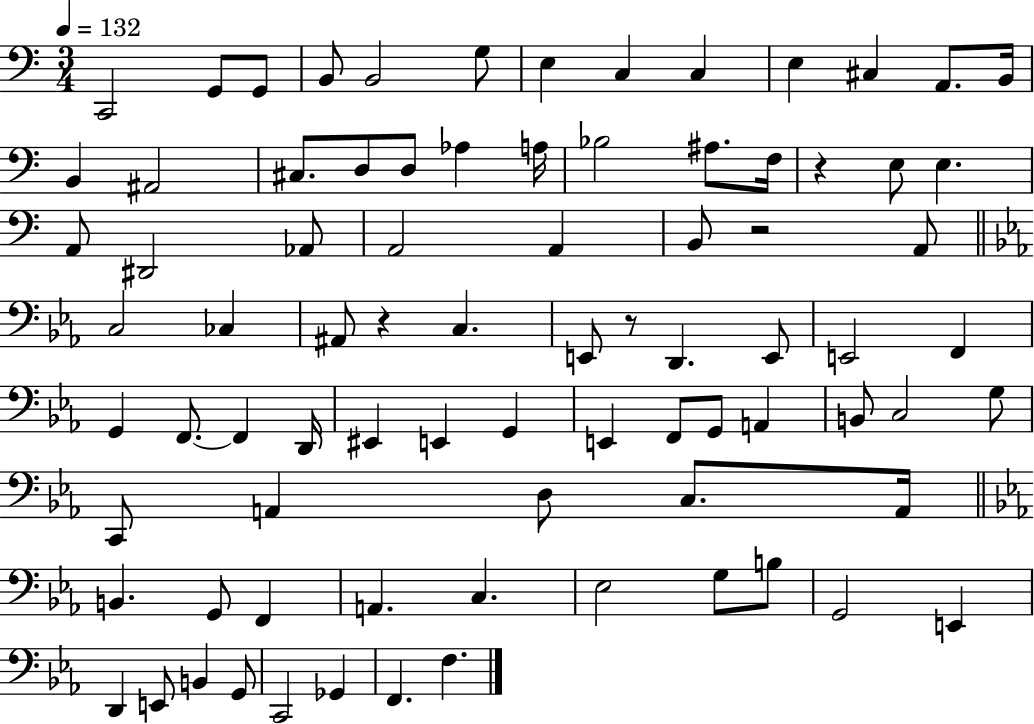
X:1
T:
M:3/4
L:1/8
Q:1/4=132
K:C clef=bass
C,,4 G,, G,, | B,, B,,4 G, | E,2 C,2 C,2 | E,2 ^C,2 A,,3/2 B,,/2 |
B,,2 ^A,,4 | ^C,3/2 D, D, _A,2 =A,/2 | _B,4 ^A,3/2 F,/2 | z2 E, E,3 |
A,, ^D,,4 _A,, | A,,4 A,,2 | B,, z4 A,, ||
K:Cm clef=bass
C,4 _C,2 | ^A,, z2 C,3 | =E,, z D,,3 =E,, | =E,,4 F,,2 |
G,,2 F,,3/2- F,,2 D,,/2 | ^E,,2 =E,,2 G,,2 | =E,,2 F,, G,, =A,,2 | =B,, C,4 G, |
C,, =A,,2 D, C,3/2 =A,,/2 ||
K:Cm clef=bass
=B,,3 G,, F,,2 | =A,,3 C,3 | E,4 G, =B, | G,,4 =E,,2 |
D,,2 =E,, =B,,2 G,, | C,,4 _G,,2 | F,,3 F,3 |]